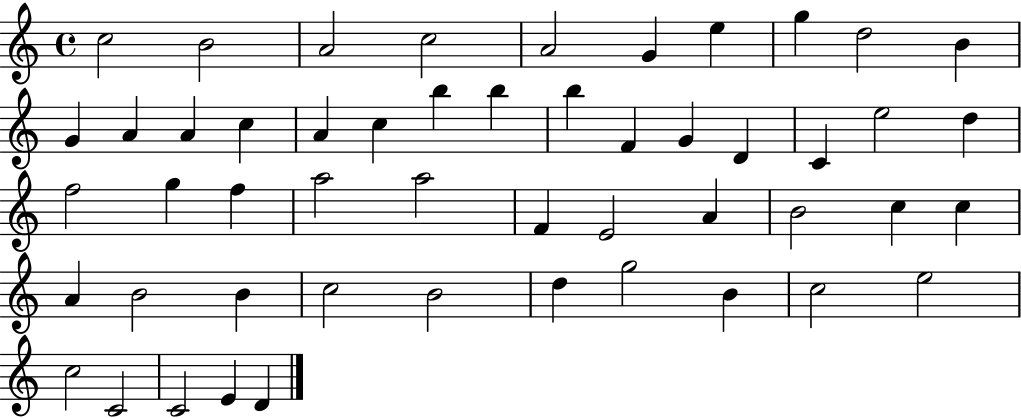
C5/h B4/h A4/h C5/h A4/h G4/q E5/q G5/q D5/h B4/q G4/q A4/q A4/q C5/q A4/q C5/q B5/q B5/q B5/q F4/q G4/q D4/q C4/q E5/h D5/q F5/h G5/q F5/q A5/h A5/h F4/q E4/h A4/q B4/h C5/q C5/q A4/q B4/h B4/q C5/h B4/h D5/q G5/h B4/q C5/h E5/h C5/h C4/h C4/h E4/q D4/q